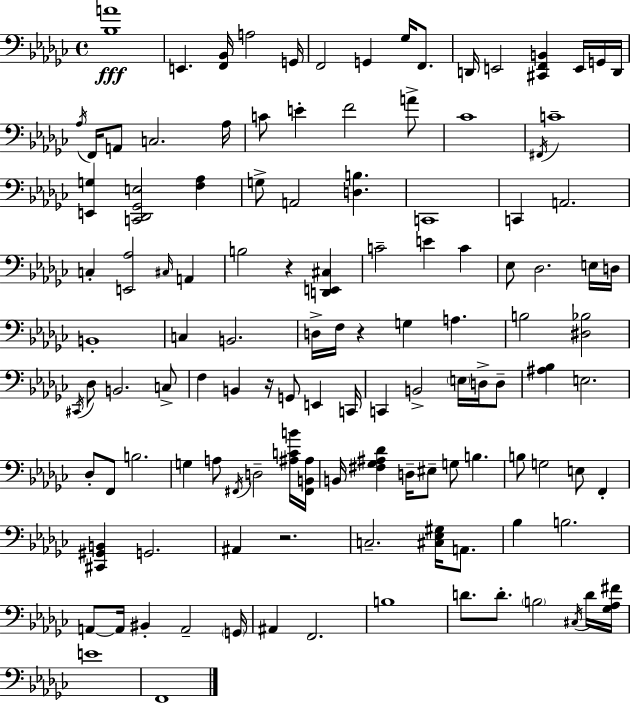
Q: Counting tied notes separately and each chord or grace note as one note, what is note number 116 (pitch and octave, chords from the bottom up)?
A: E4